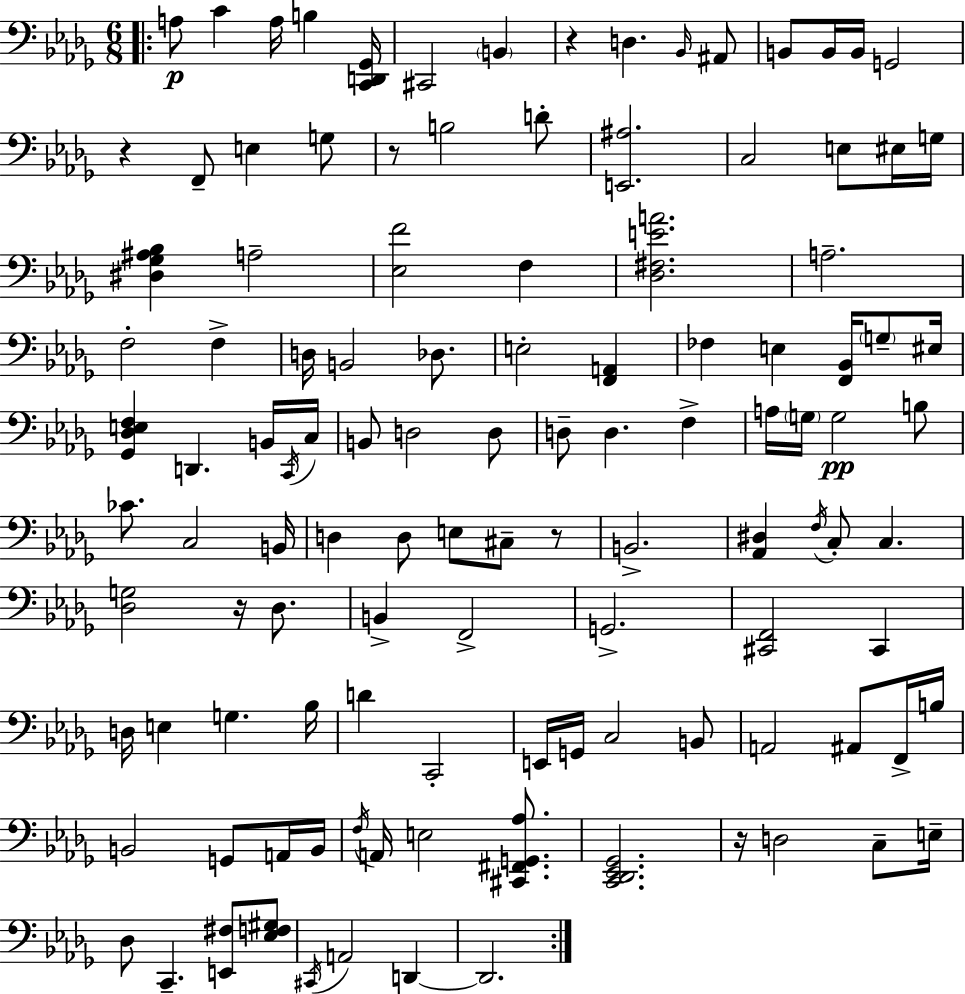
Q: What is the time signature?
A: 6/8